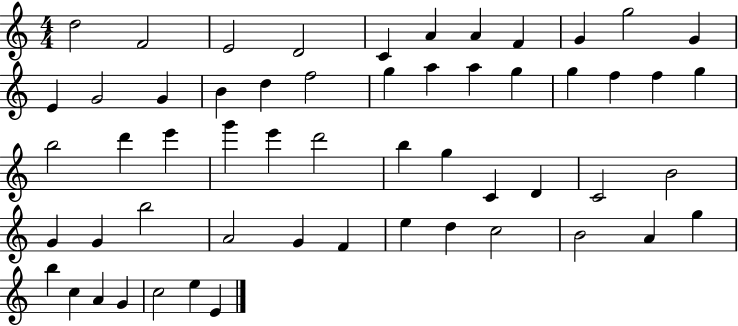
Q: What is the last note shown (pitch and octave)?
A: E4